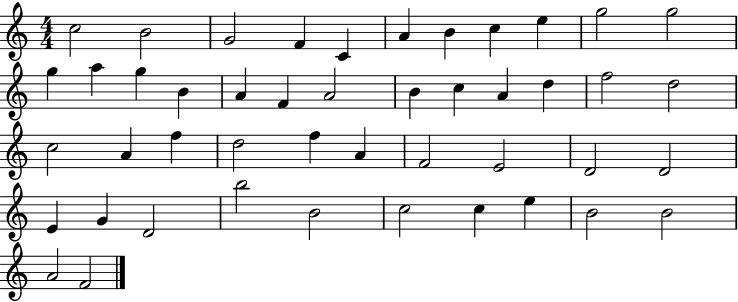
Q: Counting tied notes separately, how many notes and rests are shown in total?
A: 46